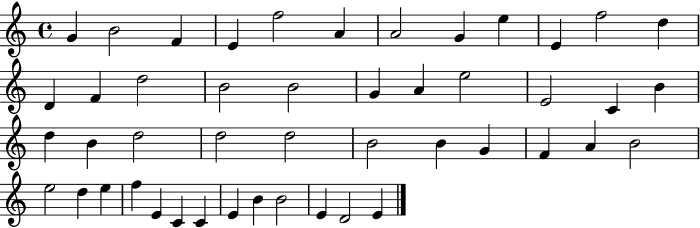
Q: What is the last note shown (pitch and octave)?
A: E4